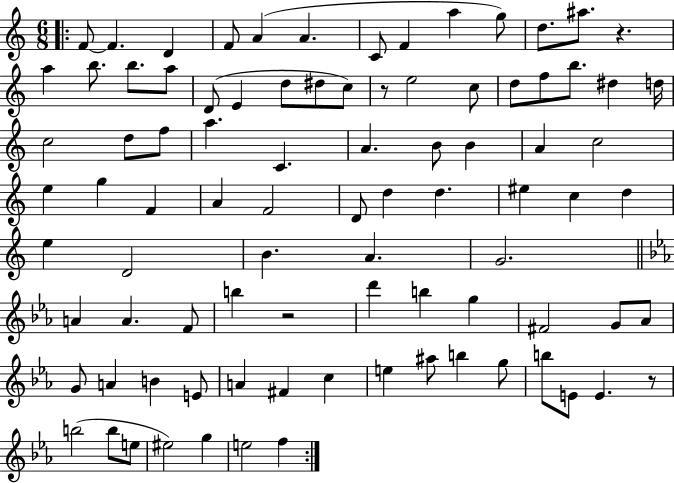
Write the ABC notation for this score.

X:1
T:
M:6/8
L:1/8
K:C
|: F- F3 D2 | F (A2 A3 | C F2 a2 g) | d3/2 ^a3/2 z3 |
a2 b3/2 b3/2 a | (D E2 d ^d c) | z e4 c | d f b3/2 ^d2 =d/2 |
c4 d f | a3 C3 | A3 B B2 | A2 c4 |
e2 g2 F2 | A2 F4 | D d2 d3 | ^e2 c2 d2 |
e2 D4 | B3 A3 | G6 ||
K:Eb
=A2 =A3 F | =b2 z4 | d'2 =b2 g2 | ^F4 G A |
G =A2 =B2 =E | =A2 ^F2 c2 | =e2 ^a =b2 g | =b =E =E3 z |
(=b4 =b =e | ^e4) g2 | =e4 f2 :|